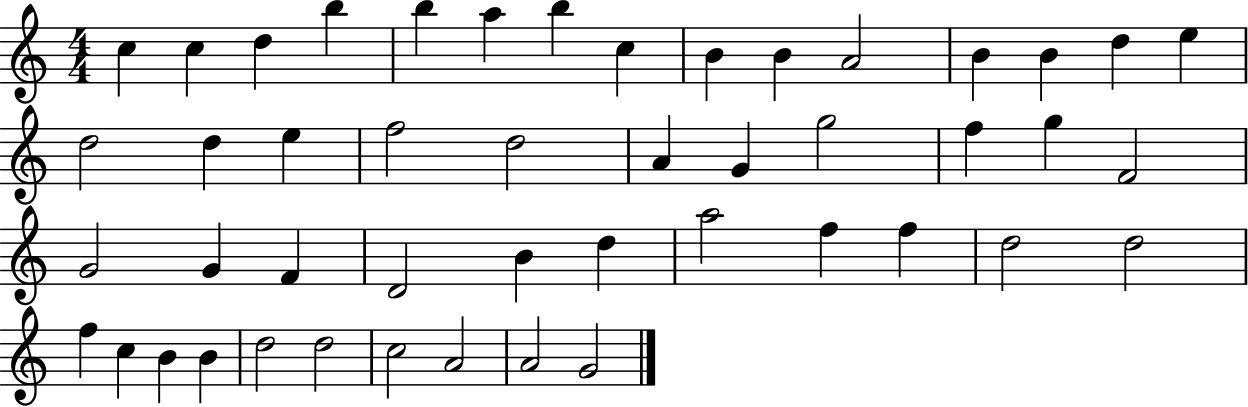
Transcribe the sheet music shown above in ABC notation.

X:1
T:
M:4/4
L:1/8
K:C
c2 c2 d2 b2 | b2 a2 b2 c2 | B2 B2 A4 | B2 B2 d2 e2 |
d4 d2 e2 | f4 d4 | A2 G2 g4 | f2 g2 F4 |
G4 G2 F2 | D4 B2 d2 | a4 f2 f2 | d4 d4 |
f2 c2 B2 B2 | d4 d4 | c4 A4 | A4 G4 |]